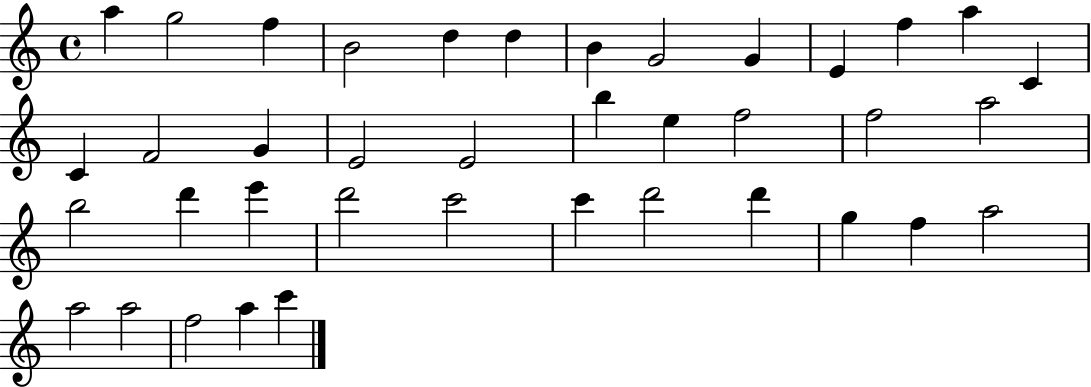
A5/q G5/h F5/q B4/h D5/q D5/q B4/q G4/h G4/q E4/q F5/q A5/q C4/q C4/q F4/h G4/q E4/h E4/h B5/q E5/q F5/h F5/h A5/h B5/h D6/q E6/q D6/h C6/h C6/q D6/h D6/q G5/q F5/q A5/h A5/h A5/h F5/h A5/q C6/q